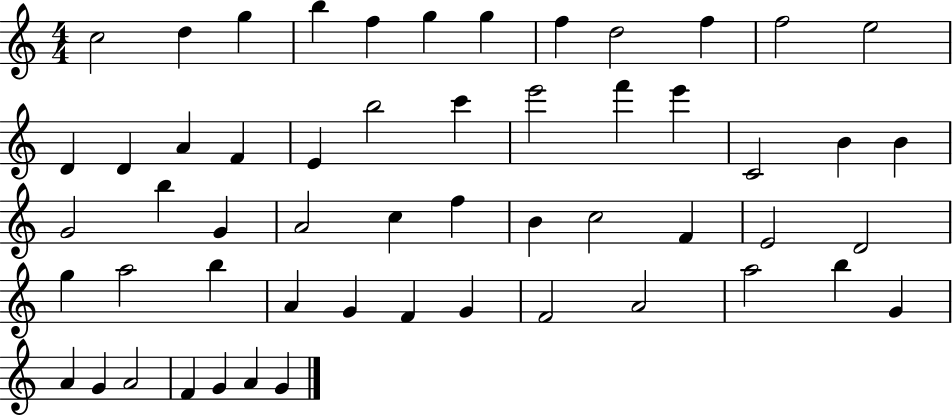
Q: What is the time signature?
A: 4/4